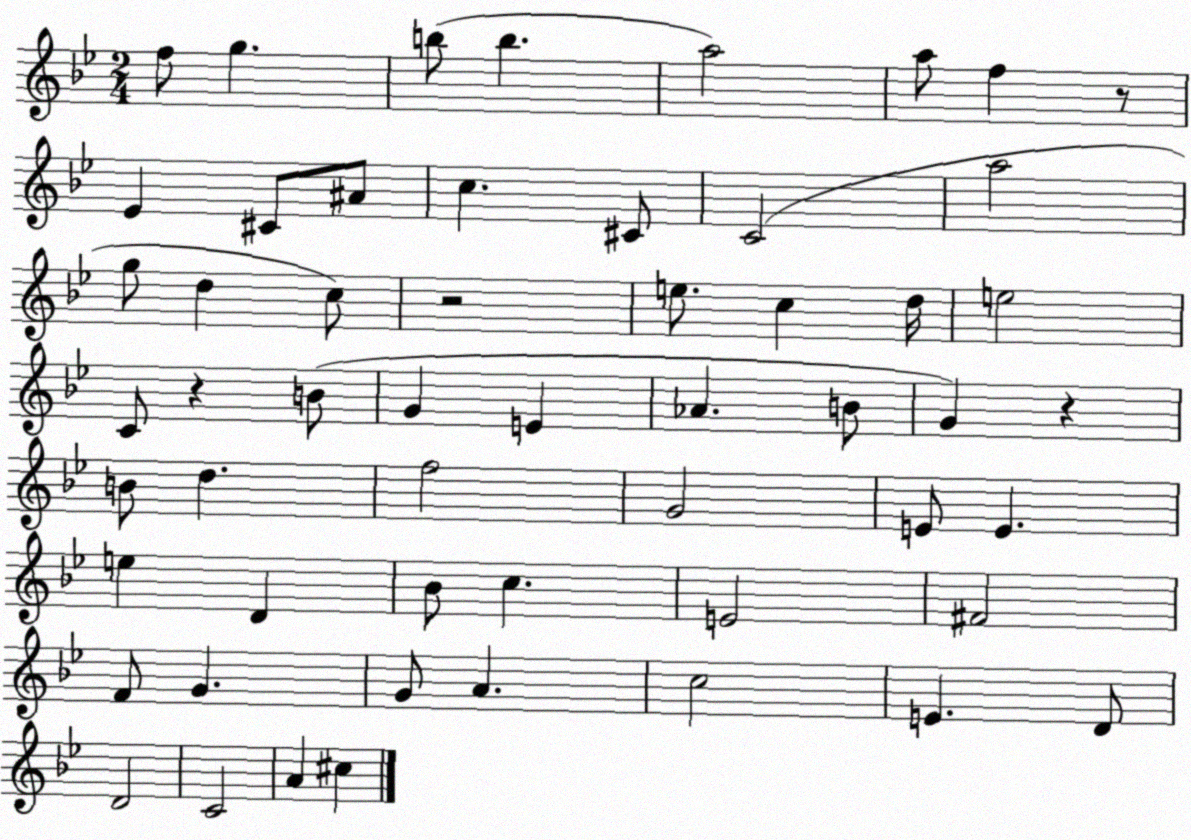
X:1
T:
M:2/4
L:1/8
K:Bb
f g3 | (=b =b3 | a4) | a f2 z |
E2 ^C ^A | c3 ^C | (C4 | a4 |
g d2 c) | z4 | =e3/2 c2 d/2 | =e4 |
C z2 (=B | G2 =E2 | _A3 =B | G2) z2 |
=B d3 | f4 | G4 | =E =E3 |
=e2 D2 | B c3 | =E4 | ^F4 |
F G3 | G A3 | c4 | =E3 D |
D4 | C4 | A2 ^c2 |]